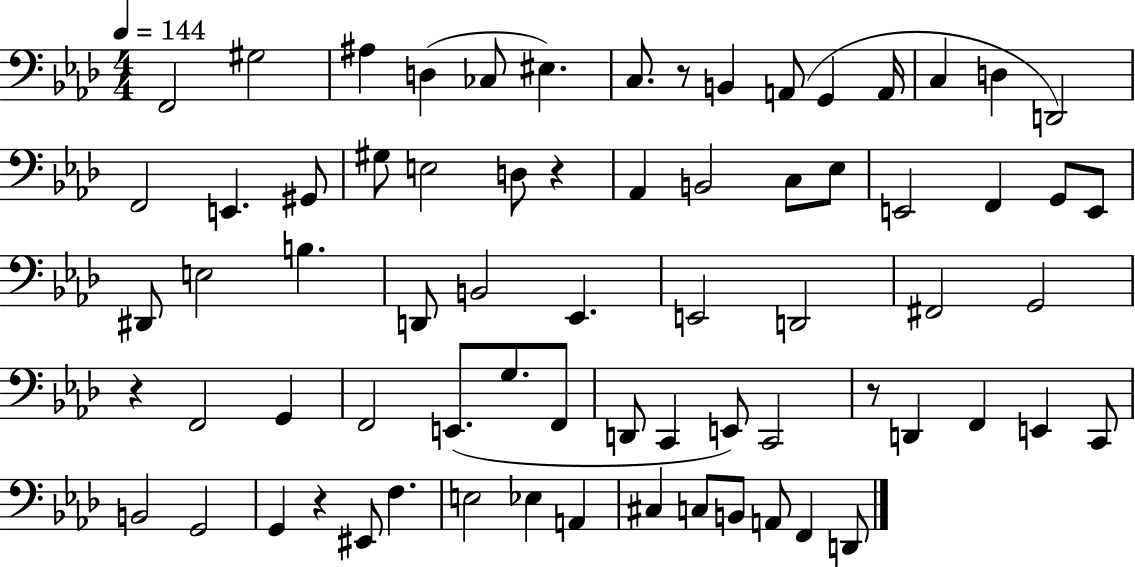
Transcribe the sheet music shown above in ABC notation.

X:1
T:
M:4/4
L:1/8
Q:1/4=144
K:Ab clef=bass
F,,4 ^G,4 | ^A,2 (=D,2 _C, ^E,3) | C,3/2 z =B,,2 (=A,, G,,2 =A,,/2 | C,2 =D,2 =D,,4) |
F,,4 =E,,3 ^G,, | ^G, =E,4 =D, z2 | A,,2 =B,,4 C, E, | =E,,4 F,,2 G,, =E,, |
^D,, =E,4 =B,3 | =D,, =B,,4 E,,3 | =E,,4 =D,,4 | ^F,,4 G,,4 |
z2 F,,4 G,,2 | F,,4 (=E,,3/2 G,3/2 F,, | =D,, C,,2 =E,,) C,,4 | z =D,,2 F,,2 =E,,2 C,, |
=B,,4 G,,4 | G,,2 z2 ^E,, F,3 | =E,4 _E,2 =A,,2 | ^C,2 =C, =B,, =A,, F,,2 =D,, |]